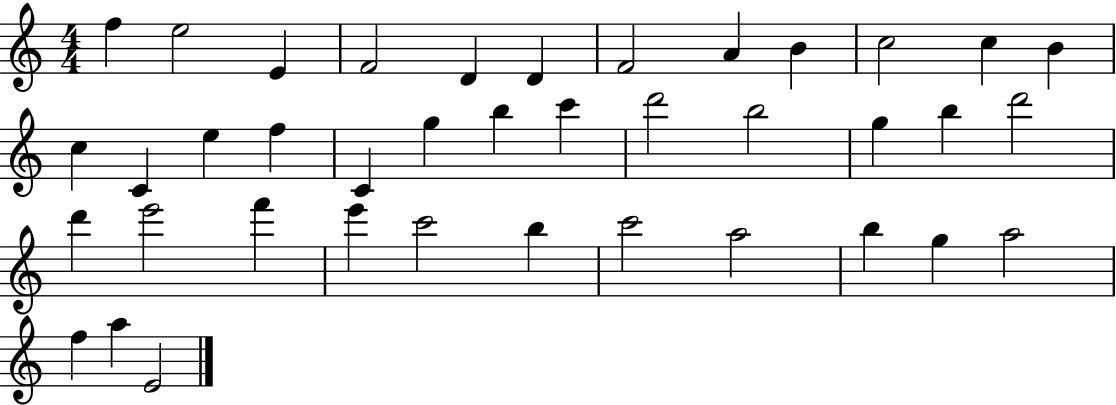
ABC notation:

X:1
T:
M:4/4
L:1/8
K:C
f2 e4 E2 | F4 D2 D2 | F4 A2 B2 | c4 c2 B2 |
c2 C2 e2 f2 | C2 g2 b2 c'2 | d'4 b4 | g2 b2 d'4 |
d'2 e'4 f'2 | e'2 c'4 b2 | c'4 a4 | b2 g2 a4 |
f2 a2 E4 |]